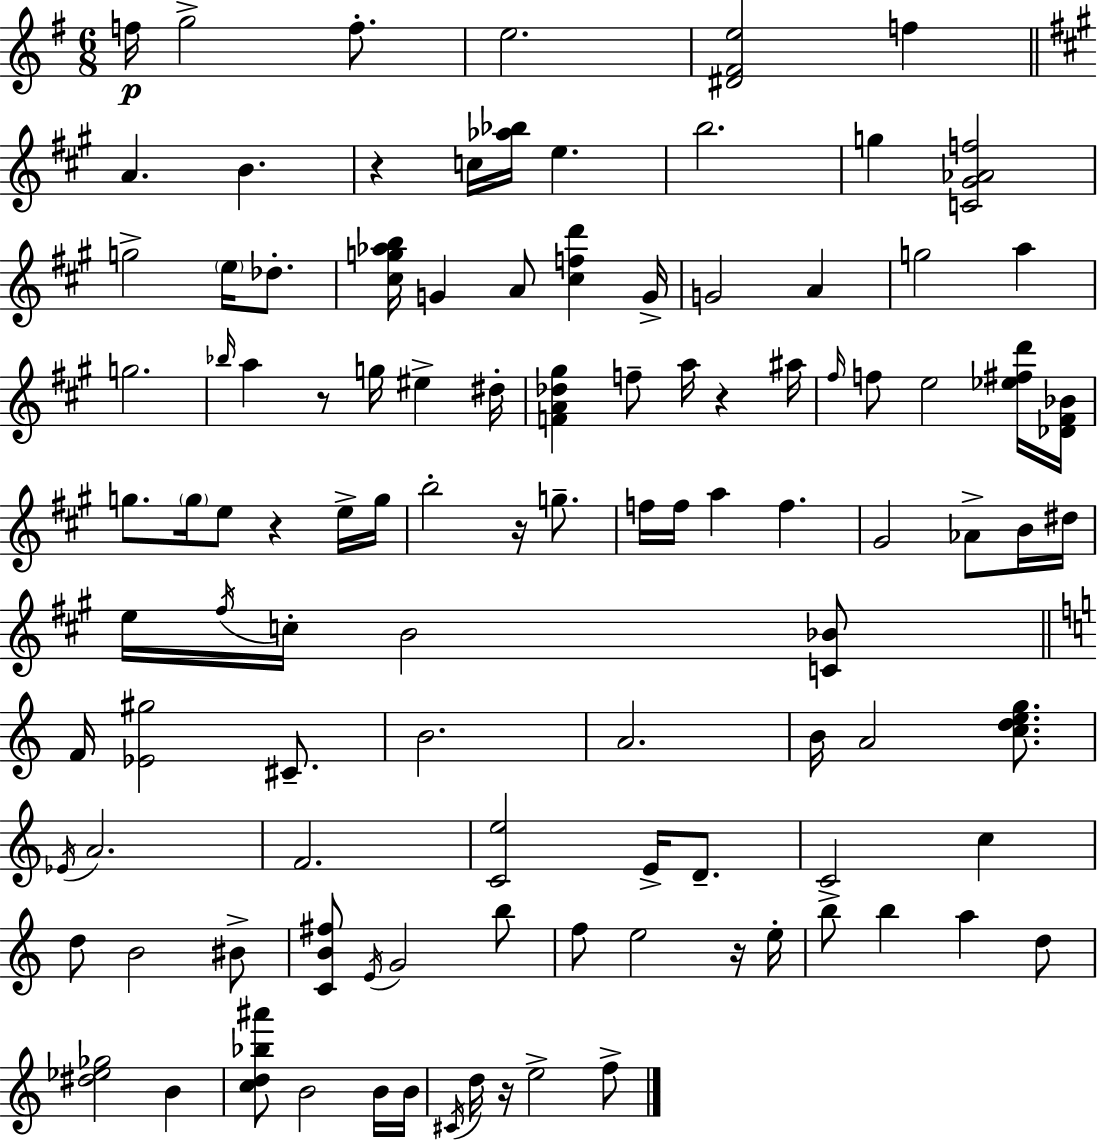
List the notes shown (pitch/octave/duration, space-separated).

F5/s G5/h F5/e. E5/h. [D#4,F#4,E5]/h F5/q A4/q. B4/q. R/q C5/s [Ab5,Bb5]/s E5/q. B5/h. G5/q [C4,G#4,Ab4,F5]/h G5/h E5/s Db5/e. [C#5,G5,Ab5,B5]/s G4/q A4/e [C#5,F5,D6]/q G4/s G4/h A4/q G5/h A5/q G5/h. {Bb5/s} A5/q R/e G5/s E#5/q D#5/s [F4,A4,Db5,G#5]/q F5/e A5/s R/q A#5/s {F#5/s} F5/e E5/h [Eb5,F#5,D6]/s [Db4,F#4,Bb4]/s G5/e. G5/s E5/e R/q E5/s G5/s B5/h R/s G5/e. F5/s F5/s A5/q F5/q. G#4/h Ab4/e B4/s D#5/s E5/s {F#5/s} C5/s B4/h [C4,Bb4]/e F4/s [Eb4,G#5]/h C#4/e. B4/h. A4/h. B4/s A4/h [C5,D5,E5,G5]/e. {Eb4/s} A4/h. F4/h. [C4,E5]/h E4/s D4/e. C4/h C5/q D5/e B4/h B#4/e [C4,B4,F#5]/e {E4/s} G4/h B5/e F5/e E5/h R/s E5/s B5/e B5/q A5/q D5/e [D#5,Eb5,Gb5]/h B4/q [C5,D5,Bb5,A#6]/e B4/h B4/s B4/s {C#4/s} D5/s R/s E5/h F5/e